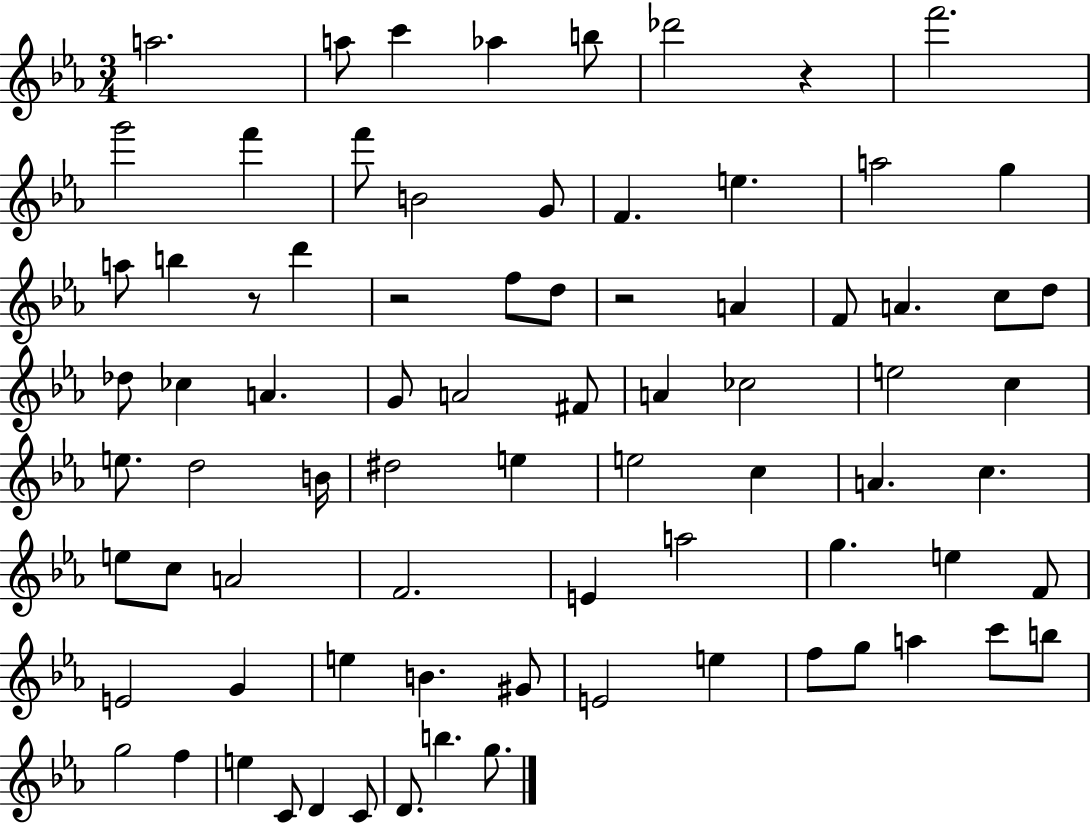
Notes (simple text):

A5/h. A5/e C6/q Ab5/q B5/e Db6/h R/q F6/h. G6/h F6/q F6/e B4/h G4/e F4/q. E5/q. A5/h G5/q A5/e B5/q R/e D6/q R/h F5/e D5/e R/h A4/q F4/e A4/q. C5/e D5/e Db5/e Cb5/q A4/q. G4/e A4/h F#4/e A4/q Cb5/h E5/h C5/q E5/e. D5/h B4/s D#5/h E5/q E5/h C5/q A4/q. C5/q. E5/e C5/e A4/h F4/h. E4/q A5/h G5/q. E5/q F4/e E4/h G4/q E5/q B4/q. G#4/e E4/h E5/q F5/e G5/e A5/q C6/e B5/e G5/h F5/q E5/q C4/e D4/q C4/e D4/e. B5/q. G5/e.